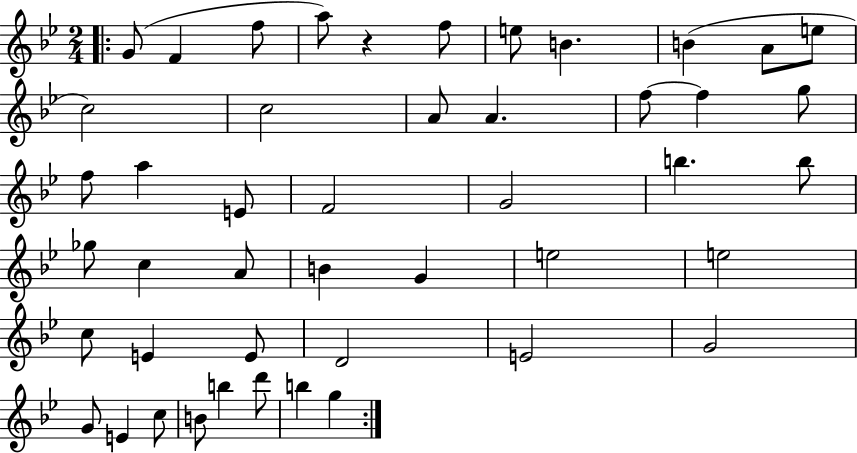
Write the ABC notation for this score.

X:1
T:
M:2/4
L:1/8
K:Bb
|: (G F2 f | a) z2 f | =e =B3 | (=B2 A =e |
c4) | c4 | A A3 | f- f2 g |
f a2 =E | F4 | G4 | =b3 =b |
_g c2 A | =B2 G2 | =e4 | =e4 |
c =E2 =E | D4 | =E4 | G4 |
G =E2 c | =B =b2 d' | =b2 g2 :|